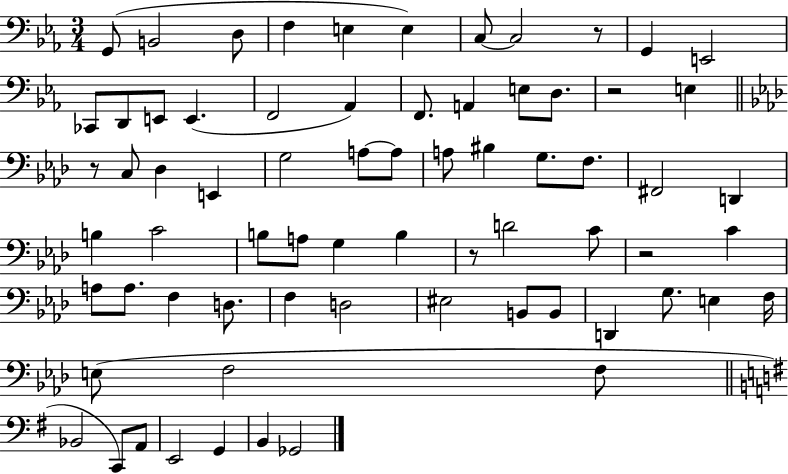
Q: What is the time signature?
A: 3/4